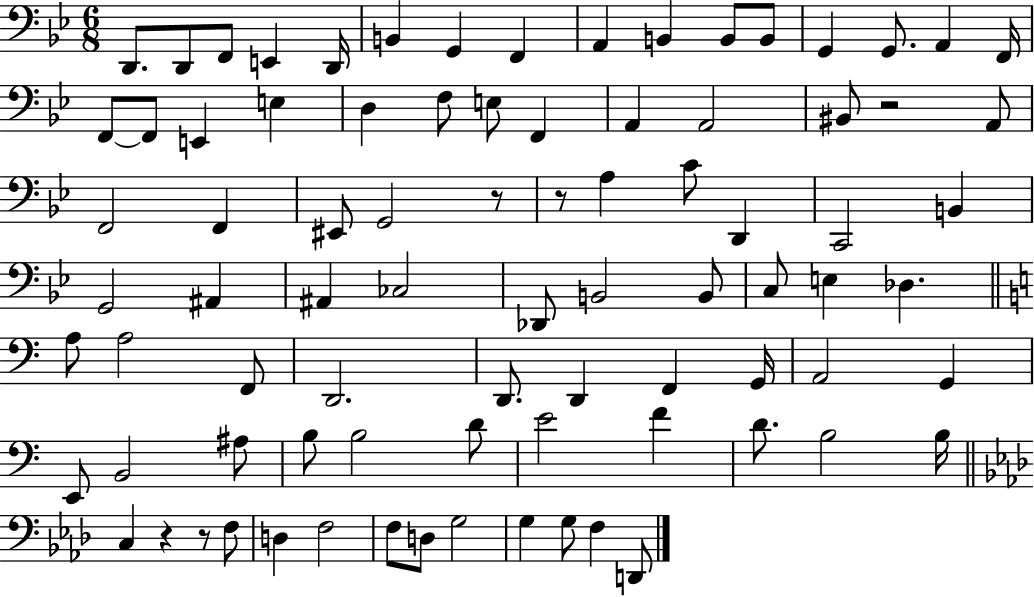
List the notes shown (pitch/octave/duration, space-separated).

D2/e. D2/e F2/e E2/q D2/s B2/q G2/q F2/q A2/q B2/q B2/e B2/e G2/q G2/e. A2/q F2/s F2/e F2/e E2/q E3/q D3/q F3/e E3/e F2/q A2/q A2/h B#2/e R/h A2/e F2/h F2/q E#2/e G2/h R/e R/e A3/q C4/e D2/q C2/h B2/q G2/h A#2/q A#2/q Cb3/h Db2/e B2/h B2/e C3/e E3/q Db3/q. A3/e A3/h F2/e D2/h. D2/e. D2/q F2/q G2/s A2/h G2/q E2/e B2/h A#3/e B3/e B3/h D4/e E4/h F4/q D4/e. B3/h B3/s C3/q R/q R/e F3/e D3/q F3/h F3/e D3/e G3/h G3/q G3/e F3/q D2/e